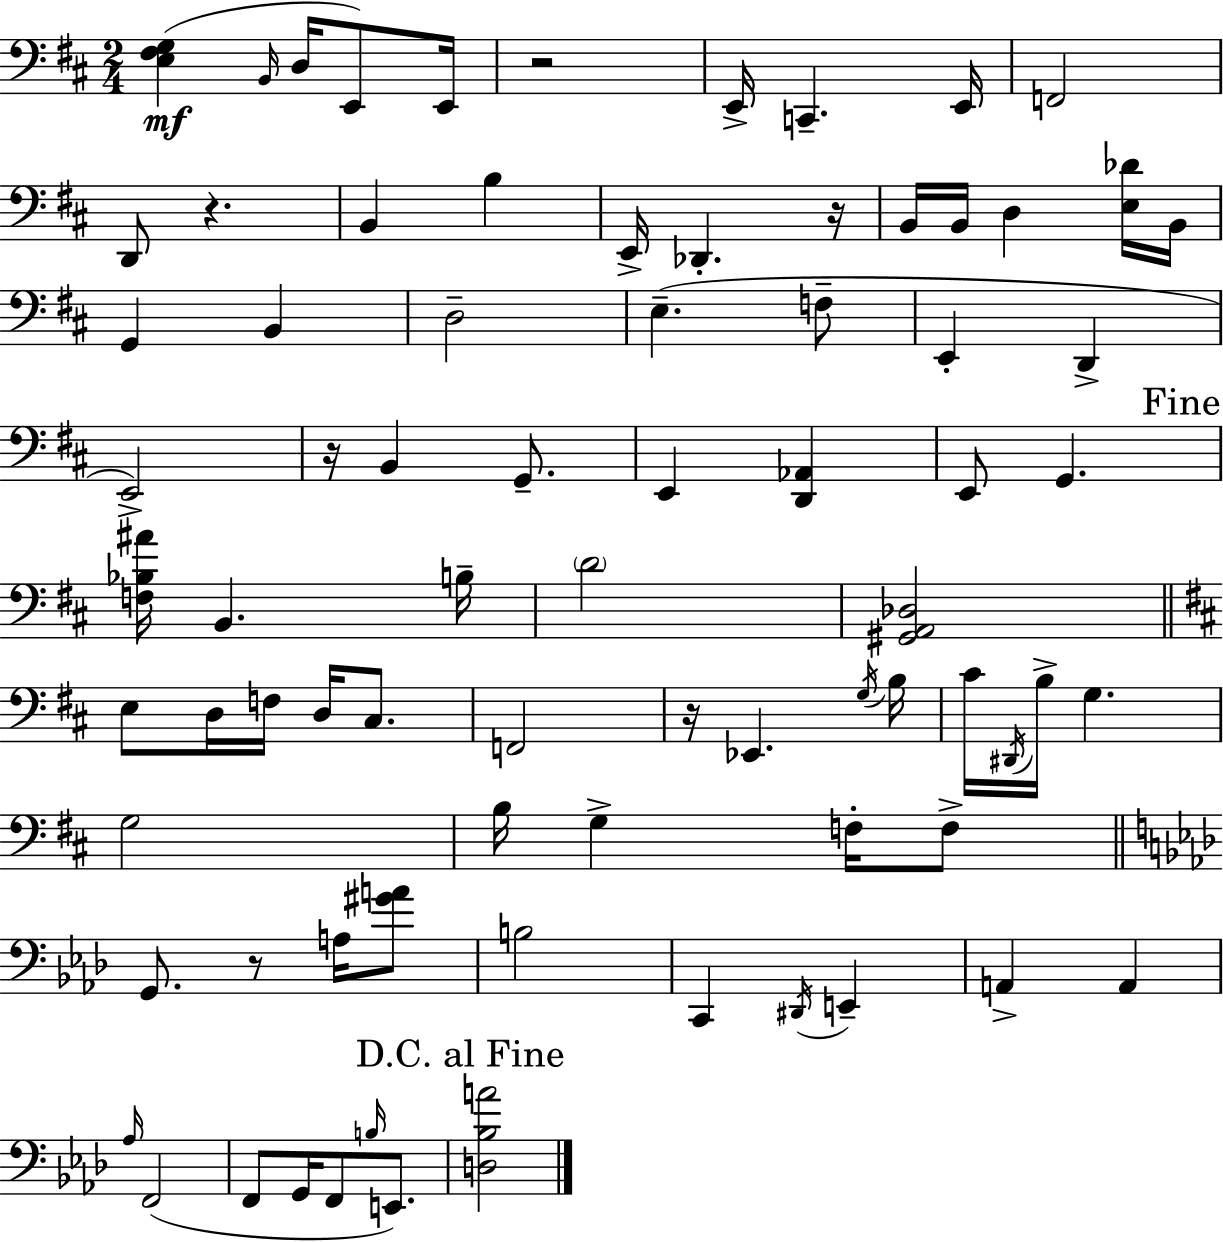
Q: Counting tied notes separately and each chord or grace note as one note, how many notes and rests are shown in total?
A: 79